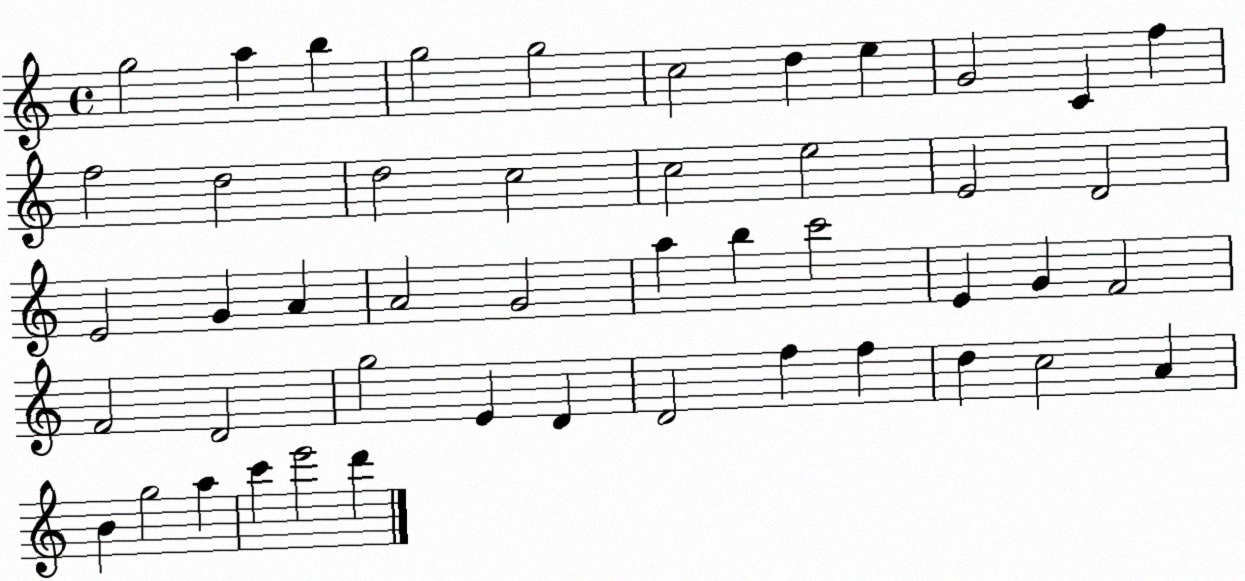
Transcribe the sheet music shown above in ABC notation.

X:1
T:
M:C
L:1/8
K:C
g4 a2 b2 | g4 g4 | c4 d2 e2 | G4 C2 f2 |
f4 d4 | d4 c4 | c4 e4 | E4 D4 |
E4 G2 A2 | A4 G4 | a2 b2 c'4 | E2 G2 F4 |
F4 D4 | g4 E2 D2 | D4 f2 f2 | d2 c4 A2 |
B2 g4 a2 | c'2 e'4 d'2 |]